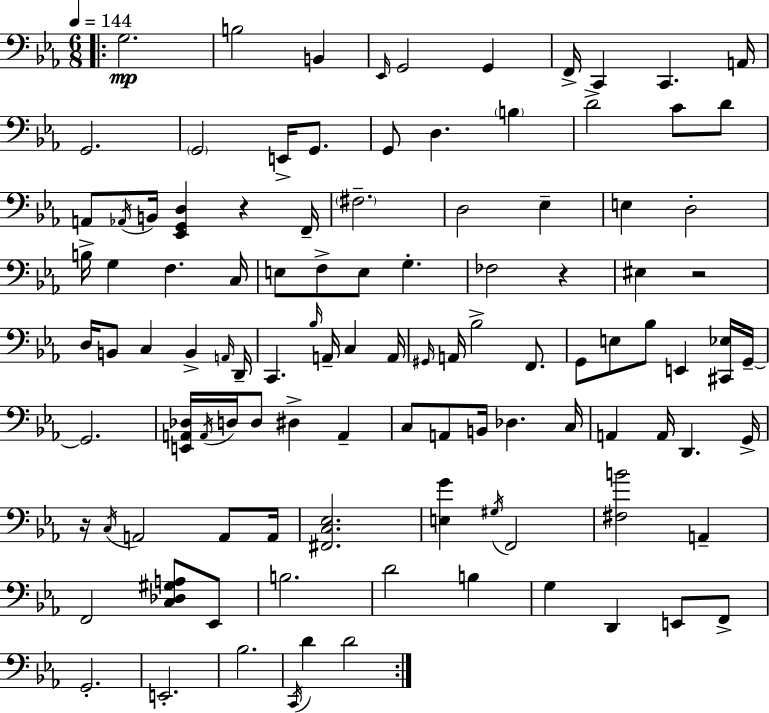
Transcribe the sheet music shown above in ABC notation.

X:1
T:
M:6/8
L:1/8
Q:1/4=144
K:Cm clef=bass
|: !mp!G,6 | =B,4 =B,,2 | {E,,/2} G,,4 G,,2 | !accent!F,,/2 C,,2 C,,3 =A,,/2 |
G,,6 | G,,4 !accent!=E,,/2 G,,3/2 | G,, D,3 =B,2 | !accent!D4 C D |
=A,, {/_A,,/2} =B,,/2 [E,,G,,D,]2 z2 !tenuto!F,,/2 | !tenuto!^F,6 | D,4 !tenuto!E,2 | =E,2 .D,4 |
!accent!=B,/2 G,2 F,3 C,/2 | =E, !accent!F, =E, .G,3 | _F,4 z2 | ^E,2 z4 |
D,/2 =B,, C,2 !accent!=B,,2 {=A,,/2} !tenuto!D,,/2 | C,,3 {B,/2} !tenuto!=A,,/2 C,2 =A,,/2 | {^G,,/2} =A,,/2 !accent!B,4 F,,3/2 | G,, =E, B, =E,,2 [^C,,_E,]/2 !tenuto!G,,/2- |
G,,6 | [=E,,=A,,_D,]/2 {/=A,,/2} =D,/2 =D, !accent!^D,2 !tenuto!=A,,2 | C, =A,, =B,,/2 _D,3 C,/2 | =A,,2 =A,,/2 D,,3 !accent!G,,/2 |
z/2 {/C,/2} =A,,4 =A,, =A,,/2 | [^F,,C,E,]6 | [=E,G]2 {/^G,/2} F,,4 | [^F,=B]4 !tenuto!=A,,2 |
F,,4 [C,_D,^G,=A,] E,, | =B,6 | D4 =B,2 | G,2 D,,2 =E,, !accent!F,, |
.G,,6 | .=E,,6 | B,6 | {/C,,/2} D2 D4 :|